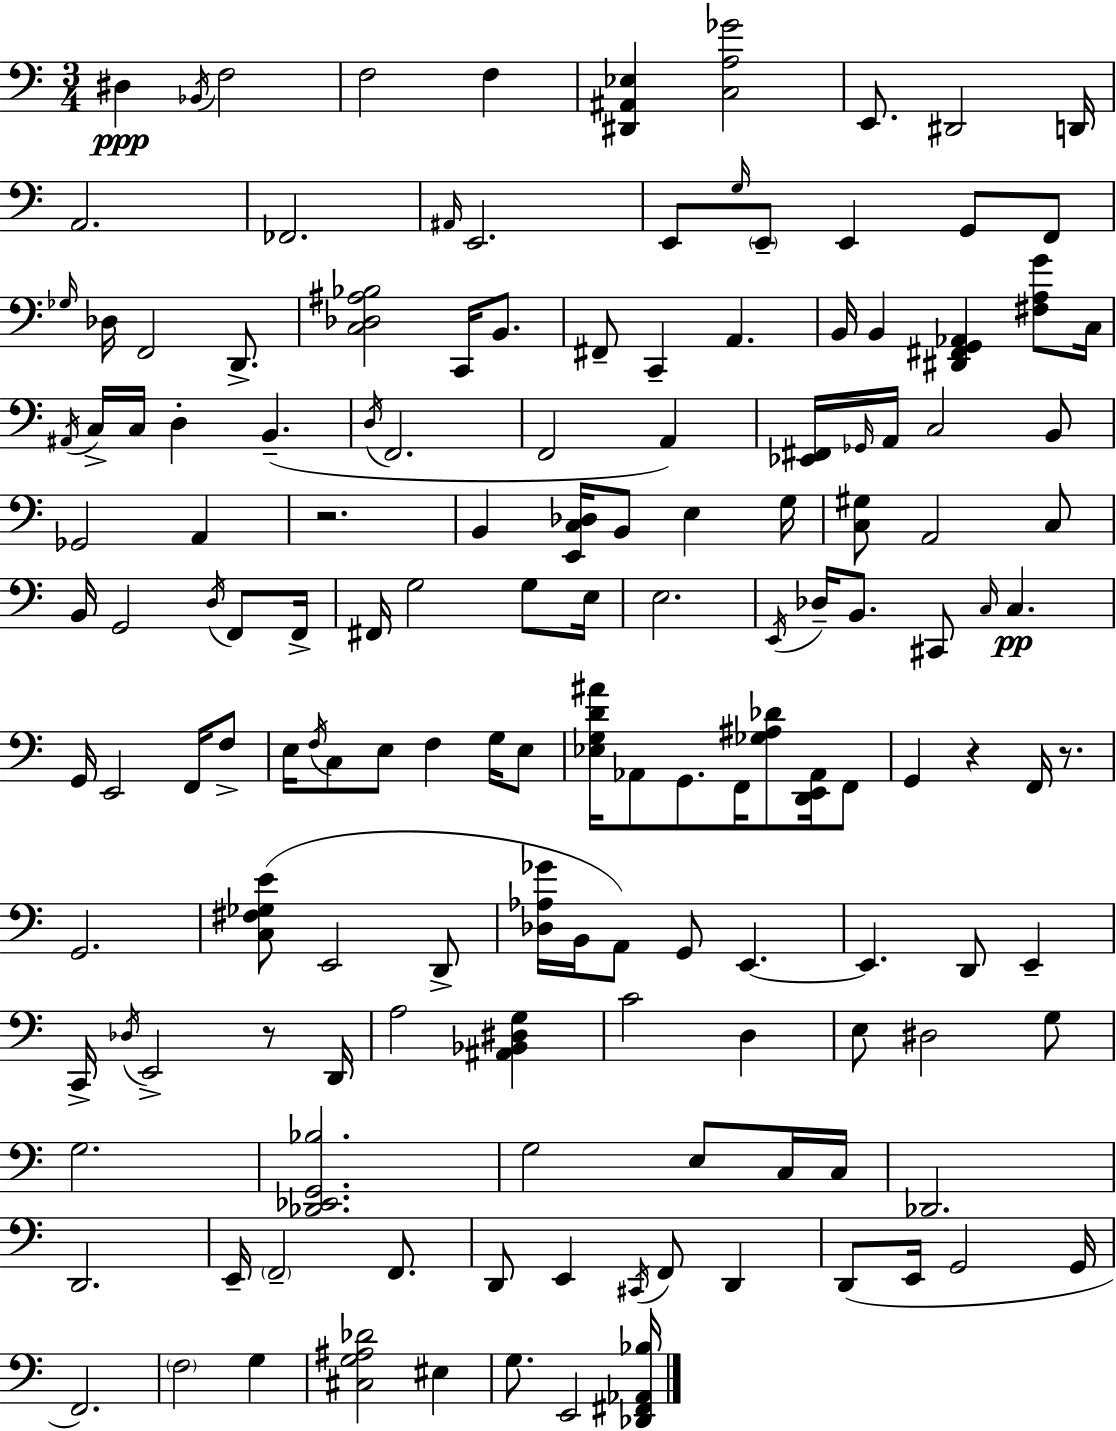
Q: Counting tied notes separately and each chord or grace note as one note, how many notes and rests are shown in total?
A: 150